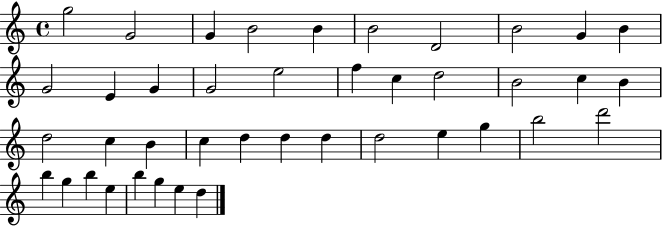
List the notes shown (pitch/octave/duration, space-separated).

G5/h G4/h G4/q B4/h B4/q B4/h D4/h B4/h G4/q B4/q G4/h E4/q G4/q G4/h E5/h F5/q C5/q D5/h B4/h C5/q B4/q D5/h C5/q B4/q C5/q D5/q D5/q D5/q D5/h E5/q G5/q B5/h D6/h B5/q G5/q B5/q E5/q B5/q G5/q E5/q D5/q